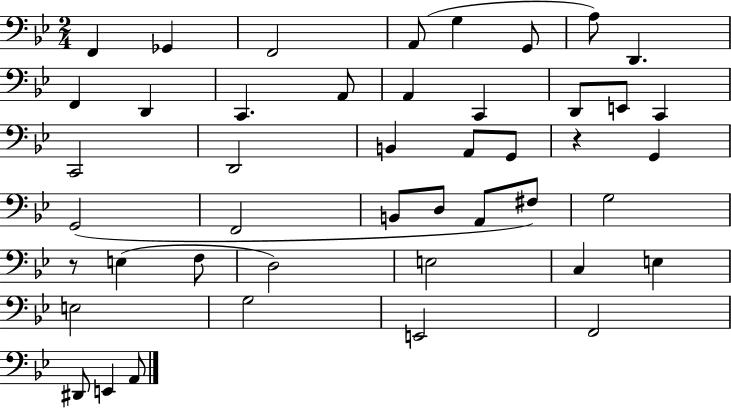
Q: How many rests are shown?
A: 2